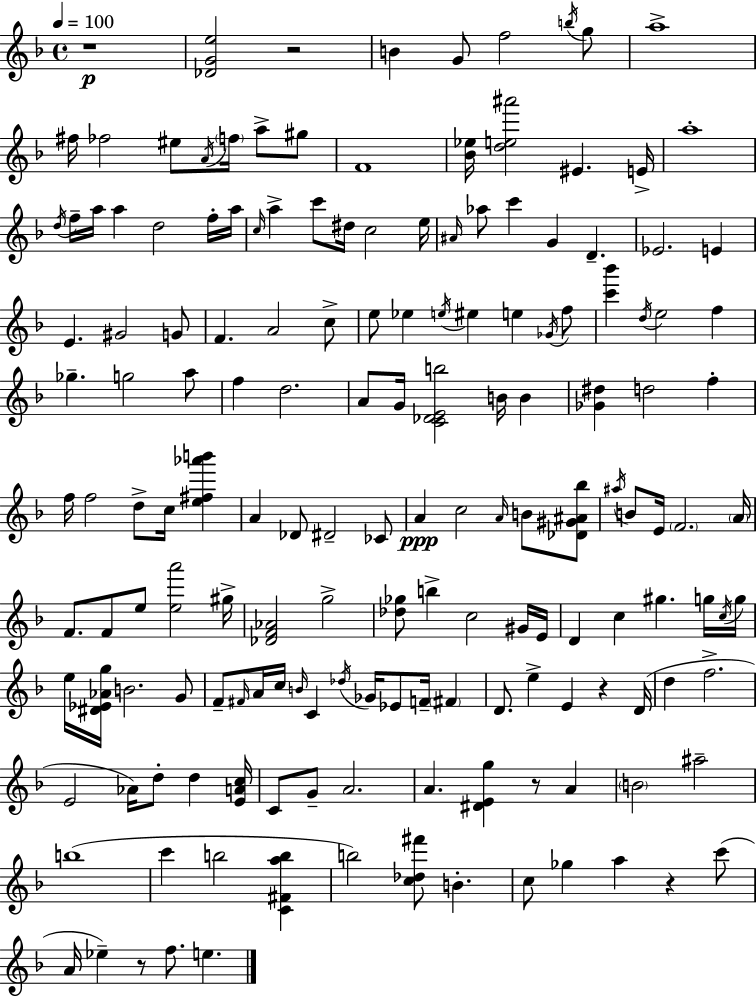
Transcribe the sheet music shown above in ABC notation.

X:1
T:
M:C
L:1/8
Q:1/4=100
K:Dm
!p!z8 | [_DGe]4 z4 | =B2 G f4 {/=b/2} g | !accent!a8 |
^f/2 _f4 ^e {/A/2} =f/2 !accent!a ^g | F8 | [B_e]/2 [d=e^a']4 ^E3 !accent!=E/2 | .a8 |
{/d/2} !tenuto!f/2 a/2 a2 d4 .f/2 a/2 | {c/2} !accent!a2 c' ^d/2 c4 e/2 | {^A/2} _a c'2 G2 !tenuto!D3 | _E6 =E2 |
E3 ^G4 =G | F3 A4 !accent!c | e _e2 {/=e/2} ^e2 =e2 {/_G/2} f | [c'b']2 {/d/2} e4 f2 |
!tenuto!_g3 =g4 a | f2 d6 | A G/2 [C_DE=b]4 =B/2 =B2 | [_G^d]2 =d4 .f2 |
f/2 f4 !accent!d c/2 [e^f_a'=b']2 | A2 _D !tenuto!^D4 _C | !ppp!A2 c4 {A/2} =B [_D^G^A_b] | {/^a/2} =B E/2 F6 =A/2 |
F3/2 F e [ea']4 !accent!^g/2 | [_DF_A]4 !accent!g4 | [_d_g] !accent!=b2 c4 ^G/2 E/2 | D2 c2 ^g3 =g/2 {/c/2} =g/2 |
e/2 [^D_E_Ag]/2 =B6 G | !tenuto!F {^F/2} A/2 c/2 {=B/2} C2 {/_d/2} _G/2 _E !tenuto!=F/2 ^F2 | D3/2 !accent!e2 E2 z2 (D/2 | d2 !accent!f6 |
E4 _A/2) .d d2 [E=Ac]/2 | C !tenuto!G A6 | A3 [^DEg]2 z A2 | =B4 !tenuto!^a4 |
(=b8 | c'2 =b4 [C^Fa=b]2 | =b4) [c_d^f'] .=B3 | c _g2 a2 z2 (c' |
A/2 !tenuto!_e2) z f3/2 =e3 |]